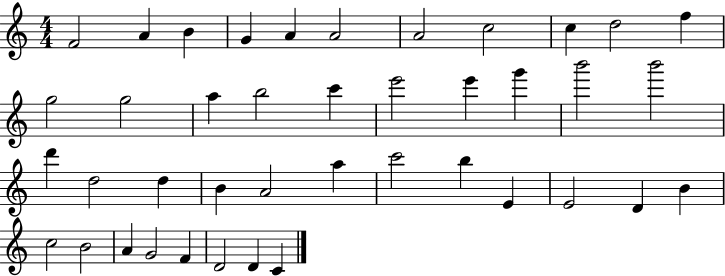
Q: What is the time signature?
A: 4/4